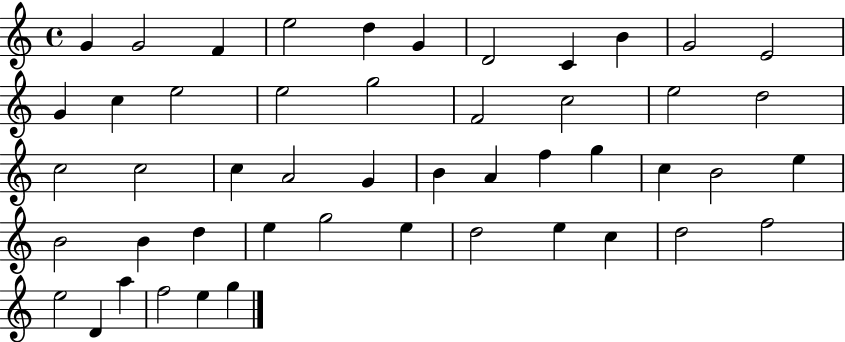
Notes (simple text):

G4/q G4/h F4/q E5/h D5/q G4/q D4/h C4/q B4/q G4/h E4/h G4/q C5/q E5/h E5/h G5/h F4/h C5/h E5/h D5/h C5/h C5/h C5/q A4/h G4/q B4/q A4/q F5/q G5/q C5/q B4/h E5/q B4/h B4/q D5/q E5/q G5/h E5/q D5/h E5/q C5/q D5/h F5/h E5/h D4/q A5/q F5/h E5/q G5/q